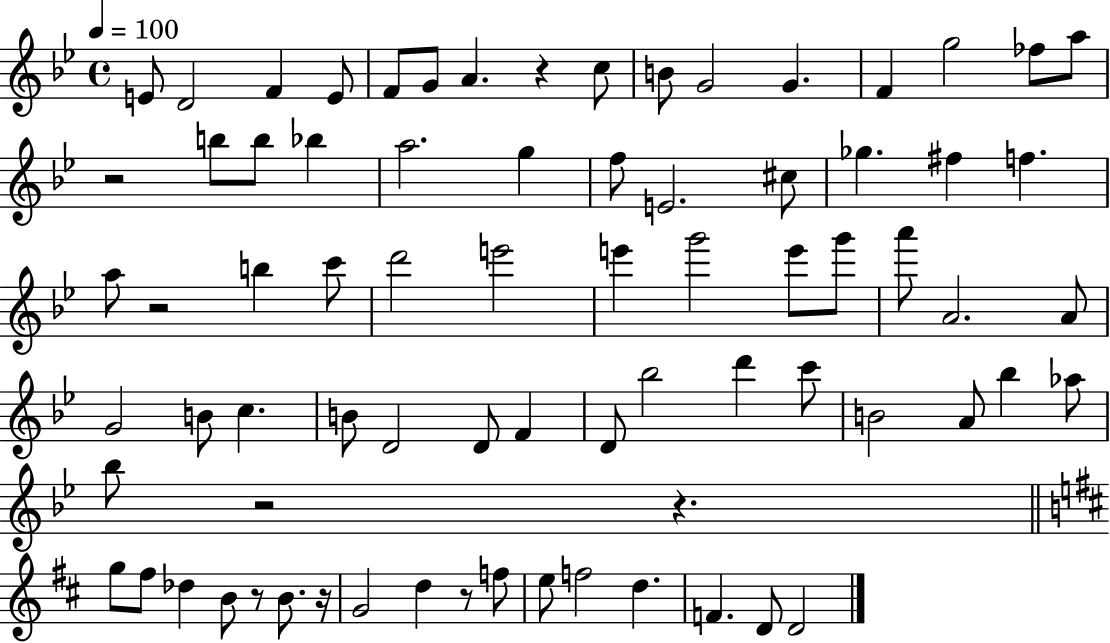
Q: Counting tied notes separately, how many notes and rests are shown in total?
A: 76